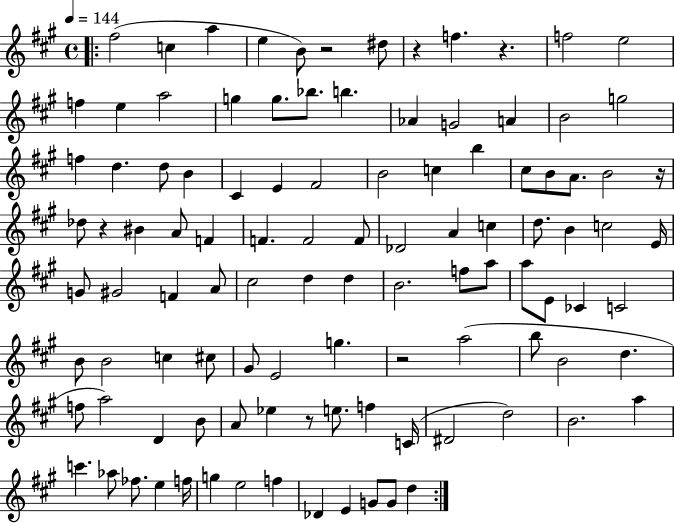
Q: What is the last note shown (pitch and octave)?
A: D5